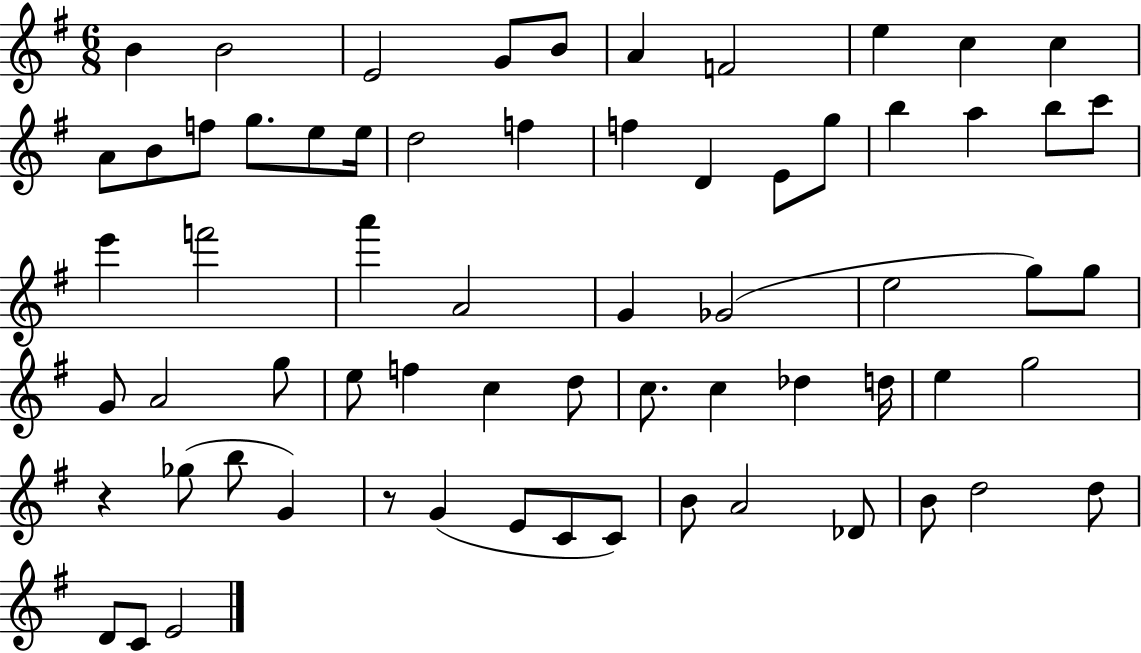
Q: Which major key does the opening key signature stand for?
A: G major